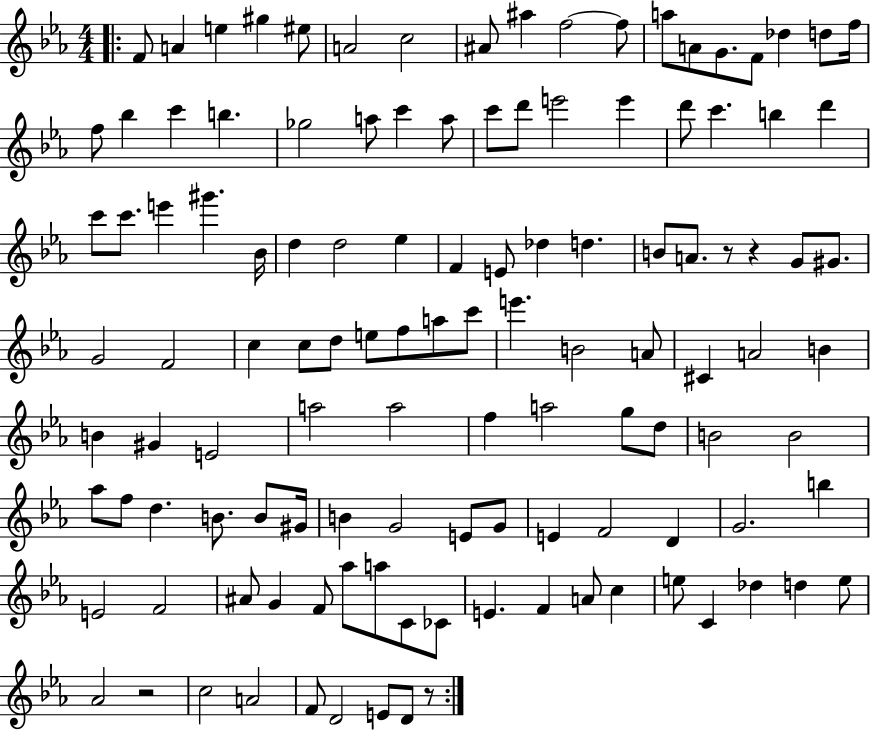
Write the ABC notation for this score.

X:1
T:
M:4/4
L:1/8
K:Eb
|: F =A2 =e2 ^g2 ^e | =A4 c4 | ^A ^a2 f4- f | =a =A G3/2 F _d2 =d f/2 |
f b2 c'2 =b3 | _g4 =a c'2 =a | c' d' =e'4 =e'2 | d' c'3 =b2 d'2 |
c' c'3/2 =e'2 ^g'3 B/2 | d2 d4 e2 | F2 =E _d2 =d3 | =B =A3/2 z z2 G ^G3/2 |
G4 F4 | c2 c d =e f =a c' | =e'3 =B4 =A | ^C2 =A4 =B2 |
=B2 ^G2 =E4 | =a4 =a4 | f2 =a4 g d | =B4 =B4 |
a f d3 =B3/2 =B ^G/2 | =B2 G4 =E G | =E2 F4 D2 | G6 =b2 |
=E4 F4 | ^A G2 F _a =a C _C | =E3 F2 =A c2 | =e C2 _d2 =d2 =e |
A4 z4 | c4 =A4 | F D4 =E D z :|